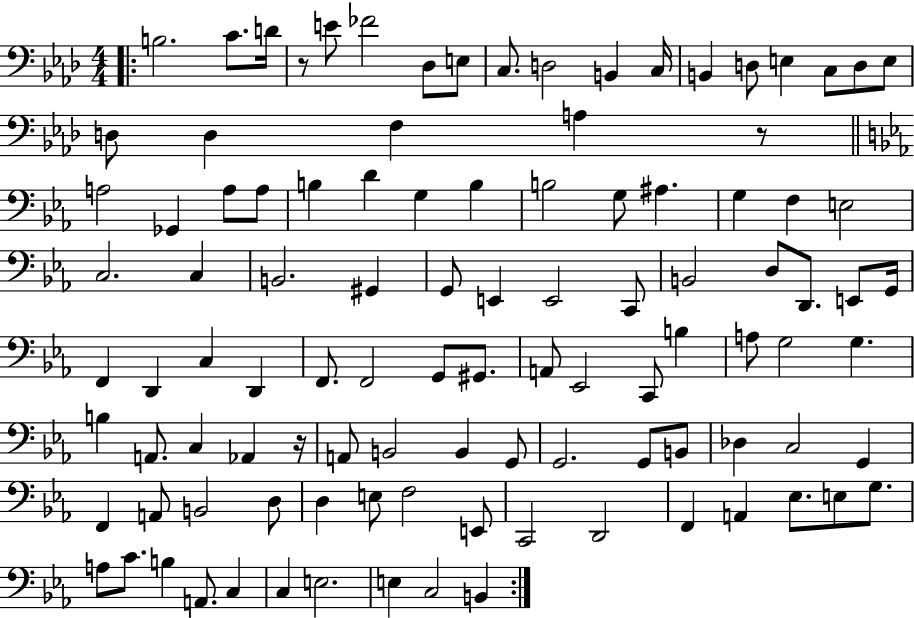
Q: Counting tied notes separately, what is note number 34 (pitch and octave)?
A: F3